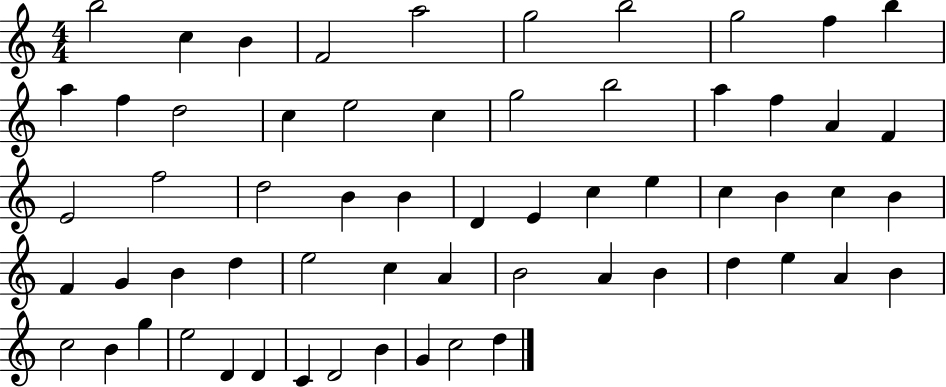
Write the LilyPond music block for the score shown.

{
  \clef treble
  \numericTimeSignature
  \time 4/4
  \key c \major
  b''2 c''4 b'4 | f'2 a''2 | g''2 b''2 | g''2 f''4 b''4 | \break a''4 f''4 d''2 | c''4 e''2 c''4 | g''2 b''2 | a''4 f''4 a'4 f'4 | \break e'2 f''2 | d''2 b'4 b'4 | d'4 e'4 c''4 e''4 | c''4 b'4 c''4 b'4 | \break f'4 g'4 b'4 d''4 | e''2 c''4 a'4 | b'2 a'4 b'4 | d''4 e''4 a'4 b'4 | \break c''2 b'4 g''4 | e''2 d'4 d'4 | c'4 d'2 b'4 | g'4 c''2 d''4 | \break \bar "|."
}